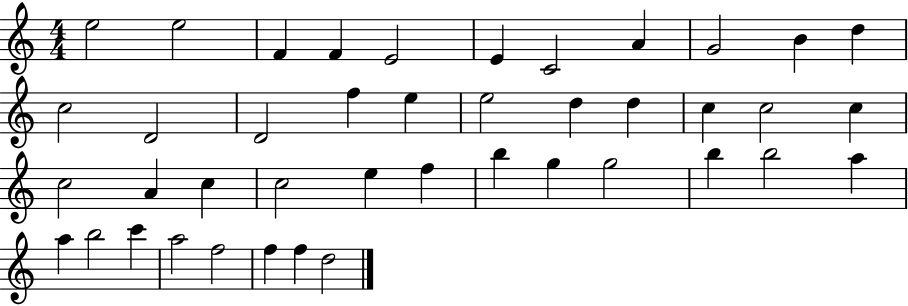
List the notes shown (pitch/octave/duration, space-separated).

E5/h E5/h F4/q F4/q E4/h E4/q C4/h A4/q G4/h B4/q D5/q C5/h D4/h D4/h F5/q E5/q E5/h D5/q D5/q C5/q C5/h C5/q C5/h A4/q C5/q C5/h E5/q F5/q B5/q G5/q G5/h B5/q B5/h A5/q A5/q B5/h C6/q A5/h F5/h F5/q F5/q D5/h